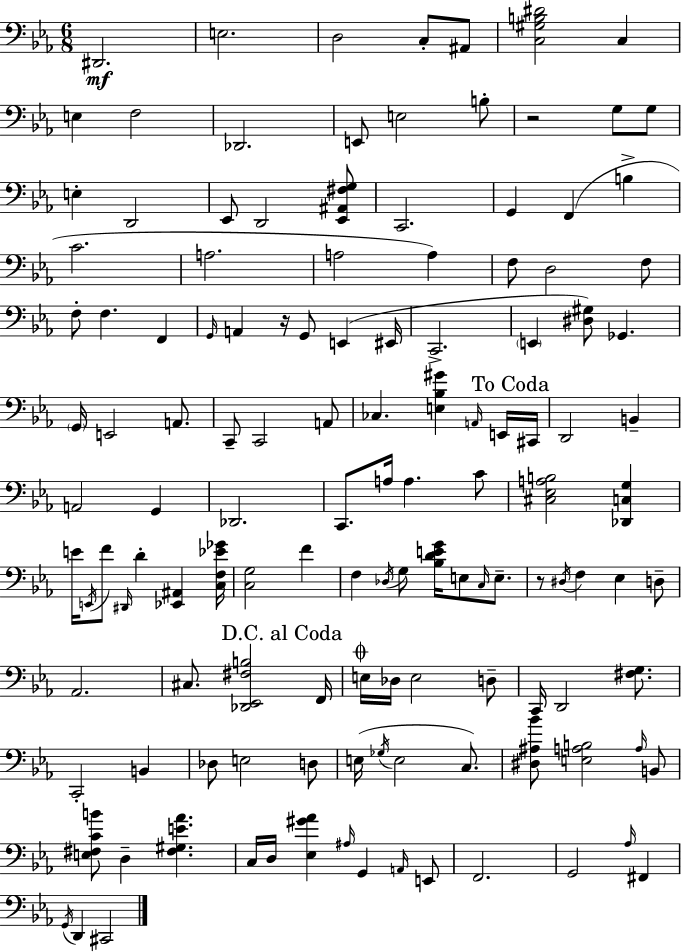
{
  \clef bass
  \numericTimeSignature
  \time 6/8
  \key ees \major
  dis,2.\mf | e2. | d2 c8-. ais,8 | <c gis b dis'>2 c4 | \break e4 f2 | des,2. | e,8 e2 b8-. | r2 g8 g8 | \break e4-. d,2 | ees,8 d,2 <ees, ais, fis g>8 | c,2. | g,4 f,4( b4-> | \break c'2. | a2. | a2 a4) | f8 d2 f8 | \break f8-. f4. f,4 | \grace { g,16 } a,4 r16 g,8 e,4( eis,16 | c,2.-> | \parenthesize e,4 <dis gis>8) ges,4. | \break \parenthesize g,16 e,2 a,8. | c,8-- c,2 a,8 | ces4. <e bes gis'>4 \grace { a,16 } e,16 cis,16 | \once \override Score.RehearsalMark.break-visibility = #begin-of-line-invisible \once \override Score.RehearsalMark.self-alignment-X = #RIGHT \mark "To Coda" d,2 b,4-- | \break a,2 g,4 | des,2. | c,8. a16 a4. c'8 | <cis ees a b>2 <des, c g>4 | \break e'16 \acciaccatura { e,16 } f'8 \grace { dis,16 } d'4-. <ees, ais,>4 <c f ees' ges'>16 | <c g>2 f'4 | f4 \acciaccatura { des16 } g8 <bes d' e' g'>16 e8 \grace { c16 } e8.-- | r8 \acciaccatura { dis16 } f4 ees4 d8-- | \break aes,2. | cis8. <des, ees, fis b>2 f,16 | \once \override Score.RehearsalMark.break-visibility = #begin-of-line-invisible \once \override Score.RehearsalMark.self-alignment-X = #RIGHT \mark "D.C. al Coda" <>^\markup { \musicglyph "scripts.coda" } e16 des16 e2 d8-- | c,16 d,2 <fis g>8. | \break c,2-. b,4 | des8 e2 d8 | e16( \acciaccatura { ges16 } e2 c8.) | <dis ais bes'>8 <e a b>2 \grace { a16 } b,8 | \break <e fis c' b'>8 d4-- <fis gis e' aes'>4. | c16 d16 <ees gis' aes'>4 \grace { ais16 } g,4 \grace { a,16 } e,8 | f,2. | g,2 \grace { aes16 } fis,4 | \break \acciaccatura { g,16 } d,4 cis,2 | \bar "|."
}